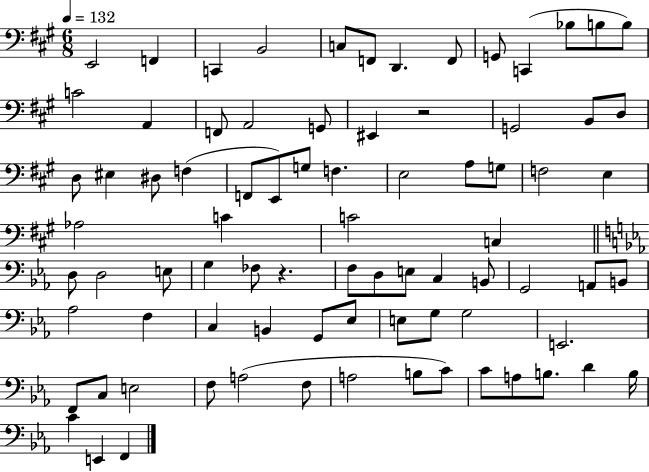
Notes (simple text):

E2/h F2/q C2/q B2/h C3/e F2/e D2/q. F2/e G2/e C2/q Bb3/e B3/e B3/e C4/h A2/q F2/e A2/h G2/e E#2/q R/h G2/h B2/e D3/e D3/e E#3/q D#3/e F3/q F2/e E2/e G3/e F3/q. E3/h A3/e G3/e F3/h E3/q Ab3/h C4/q C4/h C3/q D3/e D3/h E3/e G3/q Fb3/e R/q. F3/e D3/e E3/e C3/q B2/e G2/h A2/e B2/e Ab3/h F3/q C3/q B2/q G2/e Eb3/e E3/e G3/e G3/h E2/h. F2/e C3/e E3/h F3/e A3/h F3/e A3/h B3/e C4/e C4/e A3/e B3/e. D4/q B3/s C4/q E2/q F2/q